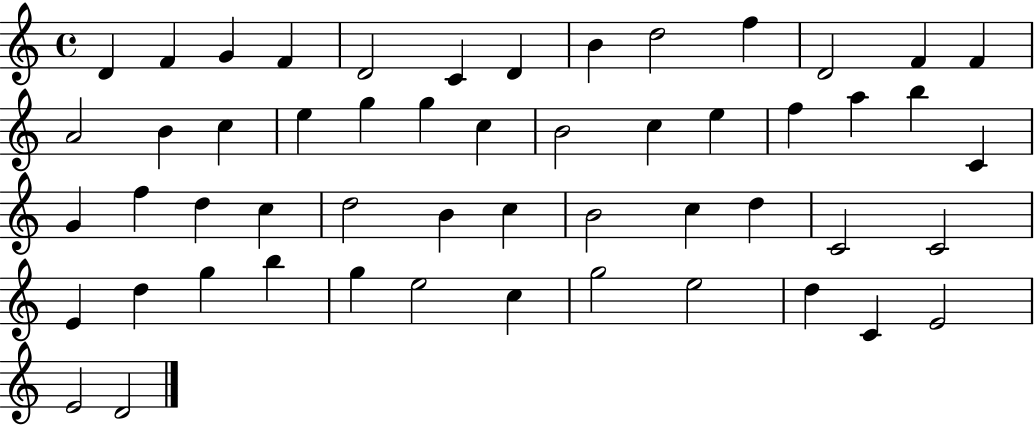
{
  \clef treble
  \time 4/4
  \defaultTimeSignature
  \key c \major
  d'4 f'4 g'4 f'4 | d'2 c'4 d'4 | b'4 d''2 f''4 | d'2 f'4 f'4 | \break a'2 b'4 c''4 | e''4 g''4 g''4 c''4 | b'2 c''4 e''4 | f''4 a''4 b''4 c'4 | \break g'4 f''4 d''4 c''4 | d''2 b'4 c''4 | b'2 c''4 d''4 | c'2 c'2 | \break e'4 d''4 g''4 b''4 | g''4 e''2 c''4 | g''2 e''2 | d''4 c'4 e'2 | \break e'2 d'2 | \bar "|."
}